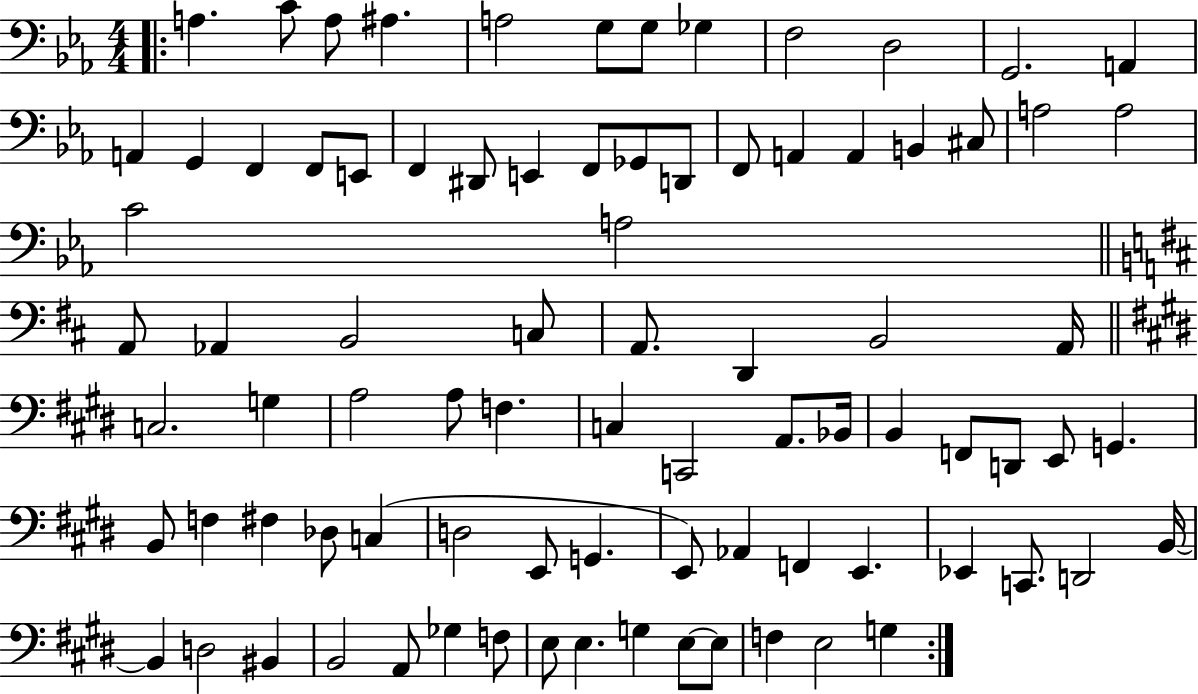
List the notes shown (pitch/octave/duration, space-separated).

A3/q. C4/e A3/e A#3/q. A3/h G3/e G3/e Gb3/q F3/h D3/h G2/h. A2/q A2/q G2/q F2/q F2/e E2/e F2/q D#2/e E2/q F2/e Gb2/e D2/e F2/e A2/q A2/q B2/q C#3/e A3/h A3/h C4/h A3/h A2/e Ab2/q B2/h C3/e A2/e. D2/q B2/h A2/s C3/h. G3/q A3/h A3/e F3/q. C3/q C2/h A2/e. Bb2/s B2/q F2/e D2/e E2/e G2/q. B2/e F3/q F#3/q Db3/e C3/q D3/h E2/e G2/q. E2/e Ab2/q F2/q E2/q. Eb2/q C2/e. D2/h B2/s B2/q D3/h B#2/q B2/h A2/e Gb3/q F3/e E3/e E3/q. G3/q E3/e E3/e F3/q E3/h G3/q